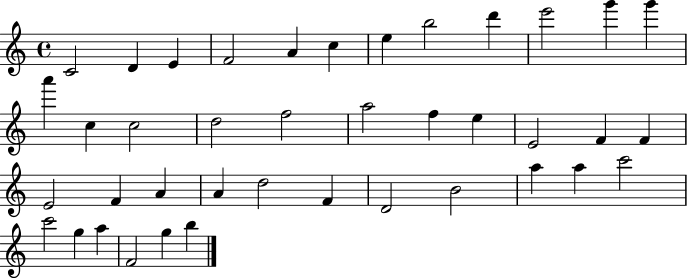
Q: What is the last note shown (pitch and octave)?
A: B5